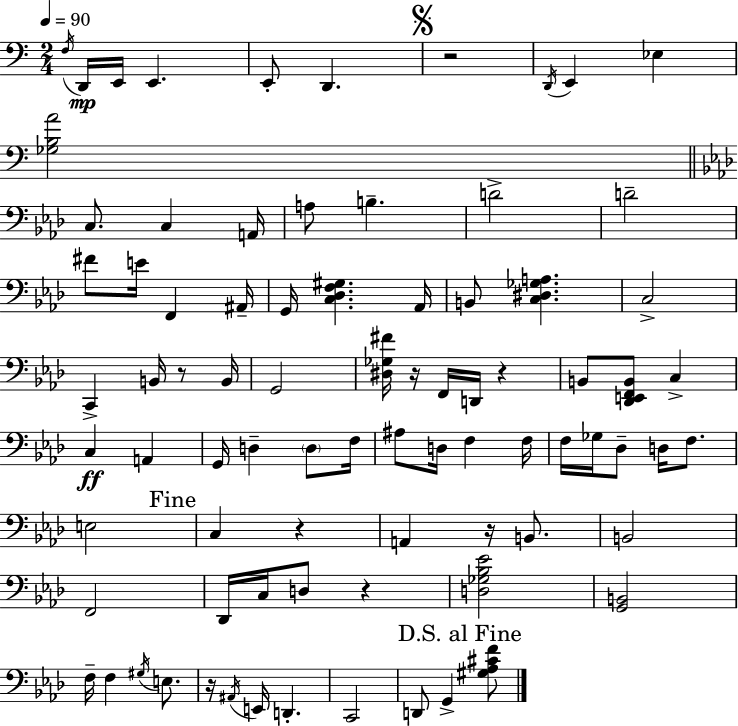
{F3/s} D2/s E2/s E2/q. E2/e D2/q. R/h {D2/s} E2/q Eb3/q [Gb3,B3,A4]/h C3/e. C3/q A2/s A3/e B3/q. D4/h D4/h F#4/e E4/s F2/q A#2/s G2/s [C3,Db3,F3,G#3]/q. Ab2/s B2/e [C3,D#3,Gb3,A3]/q. C3/h C2/q B2/s R/e B2/s G2/h [D#3,Gb3,F#4]/s R/s F2/s D2/s R/q B2/e [Db2,E2,F2,B2]/e C3/q C3/q A2/q G2/s D3/q D3/e F3/s A#3/e D3/s F3/q F3/s F3/s Gb3/s Db3/e D3/s F3/e. E3/h C3/q R/q A2/q R/s B2/e. B2/h F2/h Db2/s C3/s D3/e R/q [D3,Gb3,Bb3,Eb4]/h [G2,B2]/h F3/s F3/q {G#3/s} E3/e. R/s {A#2/s} E2/s D2/q. C2/h D2/e G2/q [G#3,Ab3,C#4,F4]/e